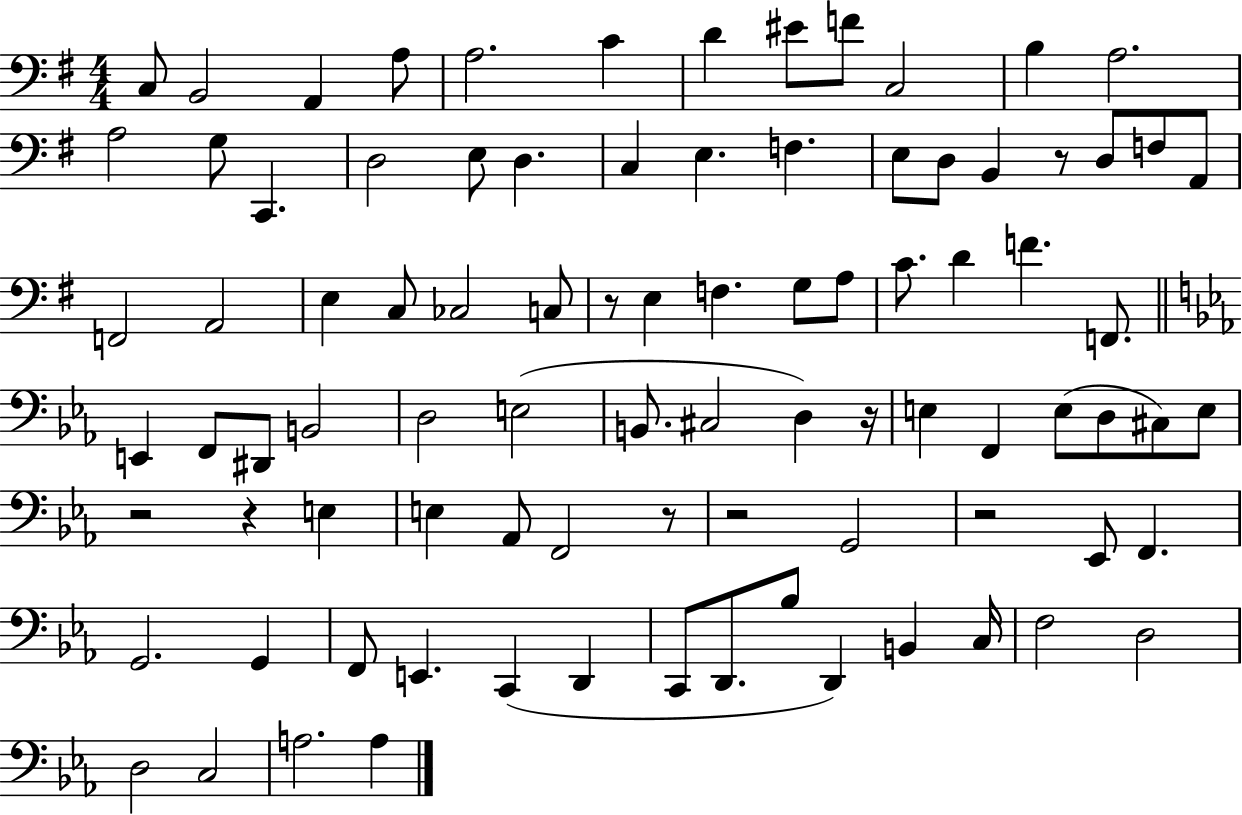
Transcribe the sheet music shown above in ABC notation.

X:1
T:
M:4/4
L:1/8
K:G clef=bass
C, B,,4 A,,2 A, | A,6 C2 | D2 ^E =F C,4 | B,2 A,6 |
A,4 G, C,,3 | D,4 E, D,3 | C,2 E,3 =F,3 | E, D, B,,2 z D, =F, A,, |
=F,,4 A,,4 | E,2 C, _C,4 =C, | z E,2 =F,3 G, A, | C3/2 D2 =F3 =F,,3/2 ||
K:Eb clef=bass
=E,,2 F,, ^D,, =B,,4 | D,4 (=E,4 | =B,,3/2 ^C,4 D,2) z/2 | =E,2 F,,2 (=E, D, ^C,) =E, |
z4 z2 =E,2 | =E,2 A,, F,,4 z | z4 G,,4 | z4 E,, F,,3 |
G,,6 G,,2 | F,, =E,,3 (C,,2 D,,2 | C,, D,,3/2 B, D,,2) =B,,2 C,/2 | F,4 D,4 |
D,4 C,4 | =A,6 =A,2 |]